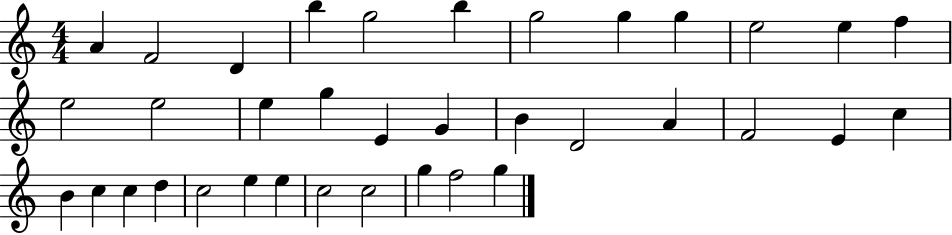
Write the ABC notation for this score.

X:1
T:
M:4/4
L:1/8
K:C
A2 F4 D2 | b2 g4 b2 | g4 g2 g2 | e4 e2 f2 |
e4 e4 | e2 g2 E2 G2 | B2 D4 A2 | F4 E2 c2 |
B2 c2 c2 d2 | c4 e2 e2 | c4 c4 | g2 f4 g2 |]